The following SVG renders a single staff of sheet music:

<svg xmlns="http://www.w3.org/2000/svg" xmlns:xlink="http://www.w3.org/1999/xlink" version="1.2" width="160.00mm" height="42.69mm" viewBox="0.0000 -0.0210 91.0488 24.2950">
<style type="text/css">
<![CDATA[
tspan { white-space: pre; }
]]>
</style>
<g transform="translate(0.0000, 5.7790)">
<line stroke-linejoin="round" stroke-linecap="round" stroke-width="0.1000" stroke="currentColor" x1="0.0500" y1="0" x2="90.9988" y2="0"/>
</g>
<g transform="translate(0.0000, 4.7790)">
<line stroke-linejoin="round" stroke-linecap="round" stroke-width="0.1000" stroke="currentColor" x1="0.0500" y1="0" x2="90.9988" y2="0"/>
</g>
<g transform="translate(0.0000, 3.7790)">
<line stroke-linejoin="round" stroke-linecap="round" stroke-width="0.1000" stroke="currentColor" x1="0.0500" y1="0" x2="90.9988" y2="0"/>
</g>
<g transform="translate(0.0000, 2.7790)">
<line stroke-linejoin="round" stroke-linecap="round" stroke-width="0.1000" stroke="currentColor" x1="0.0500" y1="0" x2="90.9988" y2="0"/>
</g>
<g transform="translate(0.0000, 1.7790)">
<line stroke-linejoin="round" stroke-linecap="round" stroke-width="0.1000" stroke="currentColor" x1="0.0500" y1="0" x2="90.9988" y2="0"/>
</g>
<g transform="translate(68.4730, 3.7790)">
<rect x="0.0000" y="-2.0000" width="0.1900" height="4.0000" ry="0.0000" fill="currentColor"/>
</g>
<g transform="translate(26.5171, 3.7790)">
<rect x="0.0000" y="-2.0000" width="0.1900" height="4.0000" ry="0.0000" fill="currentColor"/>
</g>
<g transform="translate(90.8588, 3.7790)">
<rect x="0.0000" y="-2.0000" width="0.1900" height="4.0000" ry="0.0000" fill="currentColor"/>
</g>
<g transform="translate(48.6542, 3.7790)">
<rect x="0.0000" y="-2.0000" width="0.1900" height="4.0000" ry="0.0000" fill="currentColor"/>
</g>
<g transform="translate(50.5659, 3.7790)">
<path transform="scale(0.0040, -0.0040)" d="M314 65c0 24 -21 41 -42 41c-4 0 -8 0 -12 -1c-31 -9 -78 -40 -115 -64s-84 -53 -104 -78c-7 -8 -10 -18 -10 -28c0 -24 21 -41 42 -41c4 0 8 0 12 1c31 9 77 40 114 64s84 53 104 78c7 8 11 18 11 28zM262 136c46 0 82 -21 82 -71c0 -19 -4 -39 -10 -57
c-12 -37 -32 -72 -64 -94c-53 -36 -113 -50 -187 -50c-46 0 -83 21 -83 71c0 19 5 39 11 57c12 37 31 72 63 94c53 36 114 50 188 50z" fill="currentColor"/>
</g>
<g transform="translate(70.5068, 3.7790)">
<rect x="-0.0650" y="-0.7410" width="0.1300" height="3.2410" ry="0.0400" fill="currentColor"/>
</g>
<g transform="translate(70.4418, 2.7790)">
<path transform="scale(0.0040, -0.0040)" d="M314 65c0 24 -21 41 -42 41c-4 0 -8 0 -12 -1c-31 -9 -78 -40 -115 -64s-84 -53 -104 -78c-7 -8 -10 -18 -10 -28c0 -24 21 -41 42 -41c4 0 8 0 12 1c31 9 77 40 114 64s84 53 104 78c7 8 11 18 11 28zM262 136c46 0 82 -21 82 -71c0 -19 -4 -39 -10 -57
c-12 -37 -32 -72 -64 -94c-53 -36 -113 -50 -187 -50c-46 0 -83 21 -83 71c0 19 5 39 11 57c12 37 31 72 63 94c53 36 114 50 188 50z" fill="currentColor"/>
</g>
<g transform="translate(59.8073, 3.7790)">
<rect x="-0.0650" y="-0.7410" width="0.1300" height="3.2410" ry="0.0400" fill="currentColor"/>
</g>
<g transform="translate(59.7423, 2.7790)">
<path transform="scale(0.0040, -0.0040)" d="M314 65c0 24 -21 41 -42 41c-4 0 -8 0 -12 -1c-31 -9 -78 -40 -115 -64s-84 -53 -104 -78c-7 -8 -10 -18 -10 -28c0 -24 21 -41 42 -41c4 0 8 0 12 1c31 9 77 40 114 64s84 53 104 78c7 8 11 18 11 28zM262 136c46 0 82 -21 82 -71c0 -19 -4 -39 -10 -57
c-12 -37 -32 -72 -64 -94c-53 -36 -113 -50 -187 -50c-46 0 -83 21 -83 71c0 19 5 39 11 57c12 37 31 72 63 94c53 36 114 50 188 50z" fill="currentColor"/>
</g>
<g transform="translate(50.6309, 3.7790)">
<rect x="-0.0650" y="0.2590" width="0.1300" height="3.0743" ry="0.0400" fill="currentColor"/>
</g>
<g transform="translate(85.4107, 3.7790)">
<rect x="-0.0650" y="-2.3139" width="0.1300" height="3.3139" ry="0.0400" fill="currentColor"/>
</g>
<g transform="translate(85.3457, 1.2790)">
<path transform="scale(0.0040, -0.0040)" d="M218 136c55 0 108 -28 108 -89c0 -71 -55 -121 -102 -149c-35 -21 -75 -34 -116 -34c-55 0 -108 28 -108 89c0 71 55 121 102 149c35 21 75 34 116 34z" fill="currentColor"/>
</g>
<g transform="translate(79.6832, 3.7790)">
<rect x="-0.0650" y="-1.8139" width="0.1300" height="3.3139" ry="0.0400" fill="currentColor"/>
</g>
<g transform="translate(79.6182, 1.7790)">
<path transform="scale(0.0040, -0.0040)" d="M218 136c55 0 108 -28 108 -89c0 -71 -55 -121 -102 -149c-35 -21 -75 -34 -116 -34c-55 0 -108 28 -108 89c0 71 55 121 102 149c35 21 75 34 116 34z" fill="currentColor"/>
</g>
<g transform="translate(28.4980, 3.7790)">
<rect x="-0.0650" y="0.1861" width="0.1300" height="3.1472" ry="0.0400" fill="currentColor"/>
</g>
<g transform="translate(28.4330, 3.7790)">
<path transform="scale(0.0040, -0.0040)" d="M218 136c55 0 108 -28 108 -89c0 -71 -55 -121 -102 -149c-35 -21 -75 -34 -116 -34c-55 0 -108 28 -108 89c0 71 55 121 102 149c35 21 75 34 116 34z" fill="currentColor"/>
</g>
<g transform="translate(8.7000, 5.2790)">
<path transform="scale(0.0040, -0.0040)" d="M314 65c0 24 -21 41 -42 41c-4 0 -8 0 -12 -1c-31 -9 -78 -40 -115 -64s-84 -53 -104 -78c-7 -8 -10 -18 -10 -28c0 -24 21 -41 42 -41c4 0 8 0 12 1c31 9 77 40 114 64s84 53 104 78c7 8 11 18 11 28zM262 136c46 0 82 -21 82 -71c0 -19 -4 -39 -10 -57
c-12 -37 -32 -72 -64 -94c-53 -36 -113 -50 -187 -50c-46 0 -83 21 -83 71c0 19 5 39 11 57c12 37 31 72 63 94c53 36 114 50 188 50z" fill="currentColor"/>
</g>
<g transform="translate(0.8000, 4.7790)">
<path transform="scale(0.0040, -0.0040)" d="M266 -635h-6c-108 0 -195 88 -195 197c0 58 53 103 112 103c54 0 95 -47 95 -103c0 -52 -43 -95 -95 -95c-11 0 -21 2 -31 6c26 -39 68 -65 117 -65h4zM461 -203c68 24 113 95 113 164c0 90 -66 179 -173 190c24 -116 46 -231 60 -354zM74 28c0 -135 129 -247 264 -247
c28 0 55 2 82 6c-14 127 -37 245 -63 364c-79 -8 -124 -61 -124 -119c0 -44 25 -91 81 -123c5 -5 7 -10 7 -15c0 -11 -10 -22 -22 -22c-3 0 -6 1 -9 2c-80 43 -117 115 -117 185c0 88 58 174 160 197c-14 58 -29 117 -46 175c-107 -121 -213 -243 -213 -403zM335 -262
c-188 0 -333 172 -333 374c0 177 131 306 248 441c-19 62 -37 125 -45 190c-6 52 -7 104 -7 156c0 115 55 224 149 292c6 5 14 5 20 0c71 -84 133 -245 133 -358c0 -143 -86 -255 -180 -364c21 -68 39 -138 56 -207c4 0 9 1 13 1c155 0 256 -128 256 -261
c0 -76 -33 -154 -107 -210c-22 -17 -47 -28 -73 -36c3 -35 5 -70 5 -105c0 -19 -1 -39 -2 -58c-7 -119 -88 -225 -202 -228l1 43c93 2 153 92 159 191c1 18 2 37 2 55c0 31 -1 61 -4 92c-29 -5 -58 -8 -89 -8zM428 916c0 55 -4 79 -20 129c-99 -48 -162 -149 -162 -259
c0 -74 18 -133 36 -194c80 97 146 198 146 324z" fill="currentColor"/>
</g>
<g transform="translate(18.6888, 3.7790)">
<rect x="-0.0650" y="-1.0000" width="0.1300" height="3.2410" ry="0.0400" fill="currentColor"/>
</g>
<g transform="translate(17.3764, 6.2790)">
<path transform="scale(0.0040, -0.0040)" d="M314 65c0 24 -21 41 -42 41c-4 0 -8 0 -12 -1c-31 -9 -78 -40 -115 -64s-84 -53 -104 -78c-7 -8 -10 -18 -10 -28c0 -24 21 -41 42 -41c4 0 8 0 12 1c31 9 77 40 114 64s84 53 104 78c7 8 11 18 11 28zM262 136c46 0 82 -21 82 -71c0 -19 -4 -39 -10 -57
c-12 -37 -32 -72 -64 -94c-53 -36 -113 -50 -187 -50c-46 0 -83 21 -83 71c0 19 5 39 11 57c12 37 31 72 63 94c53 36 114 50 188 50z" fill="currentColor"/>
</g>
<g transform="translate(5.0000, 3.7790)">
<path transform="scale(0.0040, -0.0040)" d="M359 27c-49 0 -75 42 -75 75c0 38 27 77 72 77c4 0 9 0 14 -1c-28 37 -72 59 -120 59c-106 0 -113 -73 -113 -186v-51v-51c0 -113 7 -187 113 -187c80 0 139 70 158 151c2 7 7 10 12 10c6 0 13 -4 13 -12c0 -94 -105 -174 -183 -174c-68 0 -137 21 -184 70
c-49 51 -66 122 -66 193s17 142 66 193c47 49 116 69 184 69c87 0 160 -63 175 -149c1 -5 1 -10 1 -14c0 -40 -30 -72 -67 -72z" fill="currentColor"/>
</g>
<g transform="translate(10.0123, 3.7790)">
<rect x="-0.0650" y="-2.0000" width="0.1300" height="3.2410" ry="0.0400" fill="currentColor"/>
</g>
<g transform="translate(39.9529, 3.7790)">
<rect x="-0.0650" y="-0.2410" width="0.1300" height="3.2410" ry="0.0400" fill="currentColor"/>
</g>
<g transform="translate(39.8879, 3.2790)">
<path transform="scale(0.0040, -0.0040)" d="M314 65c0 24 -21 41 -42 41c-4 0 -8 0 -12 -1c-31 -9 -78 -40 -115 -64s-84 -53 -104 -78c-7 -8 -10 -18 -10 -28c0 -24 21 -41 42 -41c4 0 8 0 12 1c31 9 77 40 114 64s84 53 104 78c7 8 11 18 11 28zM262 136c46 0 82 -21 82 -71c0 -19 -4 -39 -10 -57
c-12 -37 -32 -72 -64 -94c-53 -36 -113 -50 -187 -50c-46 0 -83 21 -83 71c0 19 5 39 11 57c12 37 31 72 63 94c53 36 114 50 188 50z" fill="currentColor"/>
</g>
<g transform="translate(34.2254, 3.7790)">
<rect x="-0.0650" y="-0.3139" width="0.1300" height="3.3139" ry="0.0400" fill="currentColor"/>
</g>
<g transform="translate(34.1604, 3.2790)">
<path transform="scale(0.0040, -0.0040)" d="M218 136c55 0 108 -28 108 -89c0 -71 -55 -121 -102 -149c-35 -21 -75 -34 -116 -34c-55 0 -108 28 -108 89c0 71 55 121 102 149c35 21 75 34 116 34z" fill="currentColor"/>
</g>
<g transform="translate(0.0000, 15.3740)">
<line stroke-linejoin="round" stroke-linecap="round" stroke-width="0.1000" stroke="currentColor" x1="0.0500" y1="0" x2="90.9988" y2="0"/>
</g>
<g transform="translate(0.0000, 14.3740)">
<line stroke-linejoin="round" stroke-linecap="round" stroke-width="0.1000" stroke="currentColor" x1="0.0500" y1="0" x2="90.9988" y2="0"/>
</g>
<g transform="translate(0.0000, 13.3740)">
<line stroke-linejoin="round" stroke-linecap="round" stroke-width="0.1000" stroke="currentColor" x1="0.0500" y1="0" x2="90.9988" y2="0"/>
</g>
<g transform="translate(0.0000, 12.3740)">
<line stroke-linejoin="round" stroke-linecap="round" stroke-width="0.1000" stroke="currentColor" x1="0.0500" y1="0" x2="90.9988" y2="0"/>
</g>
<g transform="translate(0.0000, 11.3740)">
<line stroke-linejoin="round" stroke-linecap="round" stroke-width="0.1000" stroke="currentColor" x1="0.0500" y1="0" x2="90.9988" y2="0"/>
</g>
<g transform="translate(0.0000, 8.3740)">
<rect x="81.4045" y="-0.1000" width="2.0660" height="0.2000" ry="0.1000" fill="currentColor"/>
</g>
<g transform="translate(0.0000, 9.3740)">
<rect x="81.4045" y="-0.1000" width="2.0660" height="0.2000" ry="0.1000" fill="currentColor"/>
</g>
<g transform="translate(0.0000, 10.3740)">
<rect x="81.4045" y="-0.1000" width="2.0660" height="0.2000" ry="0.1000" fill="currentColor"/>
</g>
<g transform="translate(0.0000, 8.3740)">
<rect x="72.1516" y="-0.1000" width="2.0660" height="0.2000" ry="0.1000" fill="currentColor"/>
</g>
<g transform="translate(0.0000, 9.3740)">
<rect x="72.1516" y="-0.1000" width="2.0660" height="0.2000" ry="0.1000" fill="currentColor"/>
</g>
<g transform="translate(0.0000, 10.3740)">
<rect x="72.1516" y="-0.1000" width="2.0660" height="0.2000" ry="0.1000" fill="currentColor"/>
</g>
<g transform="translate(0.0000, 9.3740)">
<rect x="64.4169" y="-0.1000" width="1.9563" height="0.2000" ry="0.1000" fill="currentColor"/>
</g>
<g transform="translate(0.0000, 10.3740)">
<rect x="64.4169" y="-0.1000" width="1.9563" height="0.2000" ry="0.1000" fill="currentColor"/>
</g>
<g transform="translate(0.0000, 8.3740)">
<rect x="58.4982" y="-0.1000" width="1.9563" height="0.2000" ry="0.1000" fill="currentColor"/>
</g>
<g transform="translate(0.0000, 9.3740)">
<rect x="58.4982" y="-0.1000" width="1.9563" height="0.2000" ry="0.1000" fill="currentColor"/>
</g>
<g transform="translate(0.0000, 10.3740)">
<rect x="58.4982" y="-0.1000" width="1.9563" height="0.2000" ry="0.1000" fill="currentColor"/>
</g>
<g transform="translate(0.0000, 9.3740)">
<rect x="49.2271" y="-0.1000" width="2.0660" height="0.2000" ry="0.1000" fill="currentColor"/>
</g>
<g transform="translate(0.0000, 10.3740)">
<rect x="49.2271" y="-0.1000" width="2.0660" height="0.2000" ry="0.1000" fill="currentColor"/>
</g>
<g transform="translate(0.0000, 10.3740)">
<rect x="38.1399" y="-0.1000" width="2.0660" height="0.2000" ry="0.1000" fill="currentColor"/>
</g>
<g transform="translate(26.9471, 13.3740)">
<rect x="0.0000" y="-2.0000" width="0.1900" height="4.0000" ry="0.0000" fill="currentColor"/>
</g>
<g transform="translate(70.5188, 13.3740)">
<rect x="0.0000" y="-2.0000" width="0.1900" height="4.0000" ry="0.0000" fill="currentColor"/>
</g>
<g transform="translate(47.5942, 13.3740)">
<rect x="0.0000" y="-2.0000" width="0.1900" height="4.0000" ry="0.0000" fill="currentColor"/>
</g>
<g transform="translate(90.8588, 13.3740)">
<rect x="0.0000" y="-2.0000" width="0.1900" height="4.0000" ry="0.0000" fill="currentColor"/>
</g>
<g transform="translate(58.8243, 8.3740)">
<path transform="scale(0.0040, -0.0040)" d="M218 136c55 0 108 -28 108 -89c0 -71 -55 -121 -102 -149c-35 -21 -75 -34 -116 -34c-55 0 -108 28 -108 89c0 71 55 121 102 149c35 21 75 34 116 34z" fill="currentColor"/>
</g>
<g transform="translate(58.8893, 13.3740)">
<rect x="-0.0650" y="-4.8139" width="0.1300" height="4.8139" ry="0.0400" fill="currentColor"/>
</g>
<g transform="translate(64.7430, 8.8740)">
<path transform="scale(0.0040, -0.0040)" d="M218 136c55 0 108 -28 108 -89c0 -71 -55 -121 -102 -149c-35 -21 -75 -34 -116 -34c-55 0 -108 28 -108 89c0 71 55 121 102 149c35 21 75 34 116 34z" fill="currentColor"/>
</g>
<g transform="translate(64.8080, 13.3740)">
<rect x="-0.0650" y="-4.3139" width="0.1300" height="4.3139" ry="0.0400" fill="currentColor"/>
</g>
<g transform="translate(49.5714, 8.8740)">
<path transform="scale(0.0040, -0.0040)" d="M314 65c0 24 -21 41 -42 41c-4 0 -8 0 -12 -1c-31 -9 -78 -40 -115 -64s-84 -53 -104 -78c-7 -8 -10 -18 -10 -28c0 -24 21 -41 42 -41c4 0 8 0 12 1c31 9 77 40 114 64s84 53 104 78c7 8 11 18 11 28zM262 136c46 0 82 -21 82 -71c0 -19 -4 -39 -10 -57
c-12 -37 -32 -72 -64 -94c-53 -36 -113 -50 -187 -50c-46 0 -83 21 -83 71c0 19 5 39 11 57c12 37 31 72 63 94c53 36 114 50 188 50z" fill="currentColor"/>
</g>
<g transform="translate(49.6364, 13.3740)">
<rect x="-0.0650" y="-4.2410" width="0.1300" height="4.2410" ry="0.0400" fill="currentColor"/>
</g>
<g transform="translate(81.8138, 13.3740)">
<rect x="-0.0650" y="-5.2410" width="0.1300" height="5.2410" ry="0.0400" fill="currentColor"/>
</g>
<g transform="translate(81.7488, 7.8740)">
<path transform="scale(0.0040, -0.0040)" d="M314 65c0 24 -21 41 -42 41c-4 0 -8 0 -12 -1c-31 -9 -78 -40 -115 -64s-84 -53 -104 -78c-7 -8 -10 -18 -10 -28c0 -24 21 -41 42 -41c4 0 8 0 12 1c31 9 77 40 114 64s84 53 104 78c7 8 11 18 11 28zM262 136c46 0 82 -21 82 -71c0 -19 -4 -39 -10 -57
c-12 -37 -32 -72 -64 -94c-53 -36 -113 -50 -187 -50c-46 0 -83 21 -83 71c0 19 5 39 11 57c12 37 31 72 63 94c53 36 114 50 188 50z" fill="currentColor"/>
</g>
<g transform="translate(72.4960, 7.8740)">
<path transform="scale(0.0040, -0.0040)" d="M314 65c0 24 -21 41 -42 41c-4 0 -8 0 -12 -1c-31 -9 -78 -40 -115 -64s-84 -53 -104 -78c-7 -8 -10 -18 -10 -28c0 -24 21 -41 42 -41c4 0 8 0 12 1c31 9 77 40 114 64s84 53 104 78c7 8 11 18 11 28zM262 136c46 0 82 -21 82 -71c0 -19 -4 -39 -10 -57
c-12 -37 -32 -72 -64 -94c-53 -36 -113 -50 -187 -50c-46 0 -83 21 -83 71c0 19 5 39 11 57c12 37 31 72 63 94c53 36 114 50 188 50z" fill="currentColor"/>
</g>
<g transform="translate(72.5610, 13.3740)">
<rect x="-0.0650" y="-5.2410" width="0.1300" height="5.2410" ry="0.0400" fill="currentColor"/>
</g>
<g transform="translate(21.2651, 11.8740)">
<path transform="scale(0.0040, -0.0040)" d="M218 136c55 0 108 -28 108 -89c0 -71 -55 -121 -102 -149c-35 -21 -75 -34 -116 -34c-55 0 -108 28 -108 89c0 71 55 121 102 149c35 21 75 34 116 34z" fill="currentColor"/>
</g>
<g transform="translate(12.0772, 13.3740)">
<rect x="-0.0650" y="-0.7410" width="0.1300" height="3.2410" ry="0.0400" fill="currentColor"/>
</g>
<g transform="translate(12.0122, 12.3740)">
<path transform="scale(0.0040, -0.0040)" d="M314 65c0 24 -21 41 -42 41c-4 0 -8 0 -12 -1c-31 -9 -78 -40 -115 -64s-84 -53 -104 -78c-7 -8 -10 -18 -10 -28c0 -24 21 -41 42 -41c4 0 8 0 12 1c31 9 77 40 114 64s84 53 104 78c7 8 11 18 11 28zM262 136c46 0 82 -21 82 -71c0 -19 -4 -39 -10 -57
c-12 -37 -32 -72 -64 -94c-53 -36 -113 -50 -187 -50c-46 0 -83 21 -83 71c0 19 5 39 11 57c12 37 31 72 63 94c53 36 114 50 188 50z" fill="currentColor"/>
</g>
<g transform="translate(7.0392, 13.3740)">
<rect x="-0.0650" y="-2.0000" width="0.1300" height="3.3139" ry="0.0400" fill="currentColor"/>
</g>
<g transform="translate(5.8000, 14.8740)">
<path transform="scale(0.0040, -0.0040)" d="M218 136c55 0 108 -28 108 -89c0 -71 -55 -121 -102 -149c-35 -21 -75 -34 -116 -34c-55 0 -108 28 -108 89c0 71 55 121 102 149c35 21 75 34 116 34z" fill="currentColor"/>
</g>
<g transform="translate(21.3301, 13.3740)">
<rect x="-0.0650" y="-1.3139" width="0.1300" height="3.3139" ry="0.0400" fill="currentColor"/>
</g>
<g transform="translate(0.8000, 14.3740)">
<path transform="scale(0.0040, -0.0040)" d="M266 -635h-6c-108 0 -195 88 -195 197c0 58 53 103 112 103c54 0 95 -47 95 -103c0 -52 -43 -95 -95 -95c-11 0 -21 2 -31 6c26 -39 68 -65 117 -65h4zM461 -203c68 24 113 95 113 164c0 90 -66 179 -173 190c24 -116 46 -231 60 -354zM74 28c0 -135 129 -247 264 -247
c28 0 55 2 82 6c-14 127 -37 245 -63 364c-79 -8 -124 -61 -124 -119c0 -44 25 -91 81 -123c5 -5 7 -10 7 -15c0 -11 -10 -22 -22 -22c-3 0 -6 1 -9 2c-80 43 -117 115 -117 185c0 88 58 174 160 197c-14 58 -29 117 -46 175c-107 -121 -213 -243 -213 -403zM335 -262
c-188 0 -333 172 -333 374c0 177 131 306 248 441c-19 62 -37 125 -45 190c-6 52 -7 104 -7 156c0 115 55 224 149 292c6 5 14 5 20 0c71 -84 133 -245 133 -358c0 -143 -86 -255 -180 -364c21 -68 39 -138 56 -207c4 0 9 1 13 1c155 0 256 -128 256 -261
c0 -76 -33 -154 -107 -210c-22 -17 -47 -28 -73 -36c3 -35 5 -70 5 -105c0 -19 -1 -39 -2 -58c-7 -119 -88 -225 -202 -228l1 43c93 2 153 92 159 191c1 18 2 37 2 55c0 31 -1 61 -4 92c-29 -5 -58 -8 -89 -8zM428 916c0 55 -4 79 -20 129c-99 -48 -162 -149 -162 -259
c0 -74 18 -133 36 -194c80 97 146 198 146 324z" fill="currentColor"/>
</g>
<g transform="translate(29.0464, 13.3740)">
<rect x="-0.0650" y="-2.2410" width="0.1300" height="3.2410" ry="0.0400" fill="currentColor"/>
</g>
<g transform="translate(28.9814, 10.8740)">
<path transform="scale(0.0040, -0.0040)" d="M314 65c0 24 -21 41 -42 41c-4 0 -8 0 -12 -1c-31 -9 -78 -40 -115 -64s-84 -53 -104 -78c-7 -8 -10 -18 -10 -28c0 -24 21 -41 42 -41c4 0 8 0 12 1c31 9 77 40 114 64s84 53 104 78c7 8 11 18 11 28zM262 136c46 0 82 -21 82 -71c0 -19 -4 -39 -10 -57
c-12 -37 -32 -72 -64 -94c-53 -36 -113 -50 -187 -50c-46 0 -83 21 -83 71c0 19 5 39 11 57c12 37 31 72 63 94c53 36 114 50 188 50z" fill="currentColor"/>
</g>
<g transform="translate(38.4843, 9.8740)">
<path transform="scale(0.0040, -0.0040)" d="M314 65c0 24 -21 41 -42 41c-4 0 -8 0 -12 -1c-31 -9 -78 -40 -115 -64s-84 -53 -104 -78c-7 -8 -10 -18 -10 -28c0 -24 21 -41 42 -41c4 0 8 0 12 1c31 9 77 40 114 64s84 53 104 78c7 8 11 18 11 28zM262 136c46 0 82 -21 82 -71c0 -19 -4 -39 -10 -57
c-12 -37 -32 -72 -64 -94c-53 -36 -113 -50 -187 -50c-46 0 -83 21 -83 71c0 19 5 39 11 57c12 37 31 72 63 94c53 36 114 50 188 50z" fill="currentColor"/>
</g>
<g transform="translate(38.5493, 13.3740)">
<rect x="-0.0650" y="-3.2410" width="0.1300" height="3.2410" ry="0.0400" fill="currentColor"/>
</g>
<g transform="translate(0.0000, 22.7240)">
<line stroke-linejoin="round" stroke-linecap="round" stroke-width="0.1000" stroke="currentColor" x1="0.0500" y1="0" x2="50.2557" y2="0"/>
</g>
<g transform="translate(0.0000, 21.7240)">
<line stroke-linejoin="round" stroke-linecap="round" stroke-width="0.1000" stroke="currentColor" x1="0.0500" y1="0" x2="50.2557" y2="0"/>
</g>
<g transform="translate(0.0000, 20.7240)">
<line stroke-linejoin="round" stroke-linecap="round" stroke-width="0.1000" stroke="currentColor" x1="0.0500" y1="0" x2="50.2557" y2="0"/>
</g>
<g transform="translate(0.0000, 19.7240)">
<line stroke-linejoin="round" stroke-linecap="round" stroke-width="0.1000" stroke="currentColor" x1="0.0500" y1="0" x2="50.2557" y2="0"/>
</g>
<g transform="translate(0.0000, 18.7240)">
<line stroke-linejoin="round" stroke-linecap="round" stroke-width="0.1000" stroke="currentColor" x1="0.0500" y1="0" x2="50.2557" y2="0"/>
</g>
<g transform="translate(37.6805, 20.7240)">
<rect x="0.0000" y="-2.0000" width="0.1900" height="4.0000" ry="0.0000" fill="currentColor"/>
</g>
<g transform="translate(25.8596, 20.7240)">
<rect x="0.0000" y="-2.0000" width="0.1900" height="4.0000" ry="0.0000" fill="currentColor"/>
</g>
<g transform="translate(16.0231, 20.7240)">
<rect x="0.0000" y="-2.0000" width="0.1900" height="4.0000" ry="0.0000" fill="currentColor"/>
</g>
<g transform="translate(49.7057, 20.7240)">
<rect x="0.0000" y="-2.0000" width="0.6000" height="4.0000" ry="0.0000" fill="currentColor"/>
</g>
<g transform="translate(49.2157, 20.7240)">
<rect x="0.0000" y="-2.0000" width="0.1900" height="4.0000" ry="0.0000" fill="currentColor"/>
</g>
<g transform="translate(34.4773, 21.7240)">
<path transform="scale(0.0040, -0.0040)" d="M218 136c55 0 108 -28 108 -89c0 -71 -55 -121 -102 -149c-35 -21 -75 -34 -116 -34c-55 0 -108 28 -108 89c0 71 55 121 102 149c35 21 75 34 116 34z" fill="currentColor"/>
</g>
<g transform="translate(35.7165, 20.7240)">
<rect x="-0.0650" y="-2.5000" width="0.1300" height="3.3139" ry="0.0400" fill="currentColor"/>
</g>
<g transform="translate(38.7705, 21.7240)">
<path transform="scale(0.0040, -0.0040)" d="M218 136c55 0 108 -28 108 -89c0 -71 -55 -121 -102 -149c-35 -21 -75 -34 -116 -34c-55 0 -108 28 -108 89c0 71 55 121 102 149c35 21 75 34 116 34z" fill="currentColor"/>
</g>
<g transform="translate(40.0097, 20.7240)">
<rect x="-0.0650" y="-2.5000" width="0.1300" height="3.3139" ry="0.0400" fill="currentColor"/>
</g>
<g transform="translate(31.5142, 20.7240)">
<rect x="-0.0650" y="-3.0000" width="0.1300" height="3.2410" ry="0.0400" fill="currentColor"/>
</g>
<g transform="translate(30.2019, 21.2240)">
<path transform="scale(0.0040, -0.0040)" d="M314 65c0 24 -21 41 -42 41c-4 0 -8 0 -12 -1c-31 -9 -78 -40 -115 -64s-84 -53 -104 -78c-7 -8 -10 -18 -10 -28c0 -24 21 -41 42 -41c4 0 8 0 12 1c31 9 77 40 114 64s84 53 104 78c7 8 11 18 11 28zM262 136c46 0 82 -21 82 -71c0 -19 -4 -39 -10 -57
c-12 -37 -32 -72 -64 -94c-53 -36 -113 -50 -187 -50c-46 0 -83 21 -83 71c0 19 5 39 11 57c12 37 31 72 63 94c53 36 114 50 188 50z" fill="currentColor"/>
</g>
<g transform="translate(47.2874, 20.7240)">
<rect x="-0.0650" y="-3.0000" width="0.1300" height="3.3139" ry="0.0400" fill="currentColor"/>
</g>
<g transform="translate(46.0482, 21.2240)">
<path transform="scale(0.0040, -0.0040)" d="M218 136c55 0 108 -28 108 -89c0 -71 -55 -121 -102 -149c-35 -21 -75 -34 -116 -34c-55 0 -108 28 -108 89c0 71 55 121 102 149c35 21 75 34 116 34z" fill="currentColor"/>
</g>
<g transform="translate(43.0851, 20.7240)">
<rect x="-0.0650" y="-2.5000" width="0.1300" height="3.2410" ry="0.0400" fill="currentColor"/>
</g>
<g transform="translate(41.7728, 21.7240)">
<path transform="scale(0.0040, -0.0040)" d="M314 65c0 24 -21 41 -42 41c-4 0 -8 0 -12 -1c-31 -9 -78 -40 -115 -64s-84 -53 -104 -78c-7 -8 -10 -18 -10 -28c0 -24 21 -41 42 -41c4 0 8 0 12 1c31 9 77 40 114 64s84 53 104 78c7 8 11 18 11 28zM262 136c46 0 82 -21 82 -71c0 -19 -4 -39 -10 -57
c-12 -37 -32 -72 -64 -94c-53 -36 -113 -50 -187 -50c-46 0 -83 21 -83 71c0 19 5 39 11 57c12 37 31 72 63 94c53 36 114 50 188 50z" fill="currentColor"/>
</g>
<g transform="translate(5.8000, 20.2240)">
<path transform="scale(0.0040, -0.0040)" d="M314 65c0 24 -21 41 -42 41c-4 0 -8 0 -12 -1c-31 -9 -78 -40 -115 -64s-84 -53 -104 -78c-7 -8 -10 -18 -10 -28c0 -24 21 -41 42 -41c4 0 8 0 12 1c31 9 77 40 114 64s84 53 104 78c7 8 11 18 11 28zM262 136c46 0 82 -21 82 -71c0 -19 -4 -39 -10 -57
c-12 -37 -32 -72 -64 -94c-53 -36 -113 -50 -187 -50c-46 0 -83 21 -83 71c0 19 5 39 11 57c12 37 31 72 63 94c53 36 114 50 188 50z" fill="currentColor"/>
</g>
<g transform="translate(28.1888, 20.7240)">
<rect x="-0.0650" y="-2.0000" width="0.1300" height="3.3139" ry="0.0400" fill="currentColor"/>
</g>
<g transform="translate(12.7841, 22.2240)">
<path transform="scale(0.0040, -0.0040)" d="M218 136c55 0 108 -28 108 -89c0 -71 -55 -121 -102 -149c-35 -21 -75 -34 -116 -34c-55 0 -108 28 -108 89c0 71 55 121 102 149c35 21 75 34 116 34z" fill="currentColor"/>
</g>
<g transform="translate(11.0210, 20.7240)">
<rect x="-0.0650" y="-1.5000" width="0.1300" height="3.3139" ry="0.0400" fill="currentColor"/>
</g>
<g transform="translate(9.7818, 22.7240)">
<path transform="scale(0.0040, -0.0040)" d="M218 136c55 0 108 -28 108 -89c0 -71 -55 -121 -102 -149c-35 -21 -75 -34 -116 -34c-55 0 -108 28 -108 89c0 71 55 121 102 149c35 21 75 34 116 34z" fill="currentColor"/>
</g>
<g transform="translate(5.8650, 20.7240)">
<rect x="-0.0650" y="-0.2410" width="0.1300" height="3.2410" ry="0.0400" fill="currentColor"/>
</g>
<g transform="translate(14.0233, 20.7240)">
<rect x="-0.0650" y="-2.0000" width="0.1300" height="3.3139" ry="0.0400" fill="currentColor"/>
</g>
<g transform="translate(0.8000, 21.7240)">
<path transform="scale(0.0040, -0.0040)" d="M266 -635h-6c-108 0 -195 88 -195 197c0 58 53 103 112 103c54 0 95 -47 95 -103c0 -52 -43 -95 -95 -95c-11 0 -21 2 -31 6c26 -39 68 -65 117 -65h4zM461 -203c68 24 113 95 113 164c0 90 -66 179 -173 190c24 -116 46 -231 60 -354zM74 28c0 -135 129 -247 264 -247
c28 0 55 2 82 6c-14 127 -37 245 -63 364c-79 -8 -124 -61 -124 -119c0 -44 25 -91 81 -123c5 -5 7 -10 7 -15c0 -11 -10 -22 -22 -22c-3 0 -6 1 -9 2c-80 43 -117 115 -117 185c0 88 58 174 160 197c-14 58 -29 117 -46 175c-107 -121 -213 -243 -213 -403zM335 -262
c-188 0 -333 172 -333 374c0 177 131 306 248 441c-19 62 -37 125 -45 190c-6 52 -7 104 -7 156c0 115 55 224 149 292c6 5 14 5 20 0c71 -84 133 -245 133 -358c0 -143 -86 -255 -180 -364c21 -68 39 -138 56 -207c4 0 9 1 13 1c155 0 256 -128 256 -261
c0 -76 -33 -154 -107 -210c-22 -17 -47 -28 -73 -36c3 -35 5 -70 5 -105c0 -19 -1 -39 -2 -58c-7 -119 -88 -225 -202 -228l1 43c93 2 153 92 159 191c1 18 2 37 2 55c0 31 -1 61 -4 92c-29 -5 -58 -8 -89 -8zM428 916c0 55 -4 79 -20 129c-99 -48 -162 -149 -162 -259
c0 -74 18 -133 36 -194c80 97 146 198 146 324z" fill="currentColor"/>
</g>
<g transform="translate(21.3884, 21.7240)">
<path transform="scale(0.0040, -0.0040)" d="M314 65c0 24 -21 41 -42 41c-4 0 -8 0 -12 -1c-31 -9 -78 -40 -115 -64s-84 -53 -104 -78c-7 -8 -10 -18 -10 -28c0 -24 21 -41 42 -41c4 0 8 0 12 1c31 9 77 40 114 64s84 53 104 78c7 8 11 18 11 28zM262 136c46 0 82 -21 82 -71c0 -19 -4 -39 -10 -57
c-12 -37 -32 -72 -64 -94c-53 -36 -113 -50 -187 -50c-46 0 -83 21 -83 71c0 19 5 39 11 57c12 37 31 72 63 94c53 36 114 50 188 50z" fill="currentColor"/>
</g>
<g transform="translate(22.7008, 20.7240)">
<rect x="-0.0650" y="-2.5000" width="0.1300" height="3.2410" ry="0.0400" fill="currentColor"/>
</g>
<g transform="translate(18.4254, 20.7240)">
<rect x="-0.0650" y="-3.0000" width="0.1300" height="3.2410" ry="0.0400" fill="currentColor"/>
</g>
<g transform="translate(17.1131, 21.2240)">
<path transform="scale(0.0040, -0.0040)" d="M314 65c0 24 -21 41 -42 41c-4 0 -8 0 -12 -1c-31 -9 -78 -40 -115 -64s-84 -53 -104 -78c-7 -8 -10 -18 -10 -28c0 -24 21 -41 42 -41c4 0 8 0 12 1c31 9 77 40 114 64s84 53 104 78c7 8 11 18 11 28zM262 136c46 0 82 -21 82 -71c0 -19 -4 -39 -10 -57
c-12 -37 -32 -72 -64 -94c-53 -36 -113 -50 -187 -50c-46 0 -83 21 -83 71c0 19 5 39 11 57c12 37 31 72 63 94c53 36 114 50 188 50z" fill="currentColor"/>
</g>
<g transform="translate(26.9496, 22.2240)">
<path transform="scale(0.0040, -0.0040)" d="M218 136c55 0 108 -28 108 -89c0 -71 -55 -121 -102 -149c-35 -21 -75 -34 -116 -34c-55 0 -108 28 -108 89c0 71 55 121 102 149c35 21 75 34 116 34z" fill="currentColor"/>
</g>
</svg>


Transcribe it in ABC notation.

X:1
T:
M:C
L:1/8
K:C
F4 D4 | B2 c2 c4 | B4 d4 | d4 f2 g2 |
F2 d4 e2 | g4 b4 | d'4 e'2 d'2 | f'4 f'4 |
c4 E2 F2 | A4 G4 | F2 A4 G2 | G2 G4 A2 |]